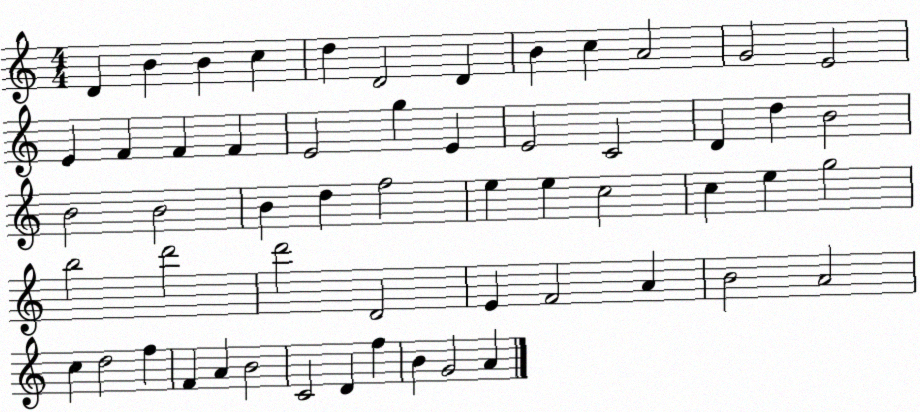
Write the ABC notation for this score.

X:1
T:
M:4/4
L:1/8
K:C
D2 B2 B2 c2 | d2 D4 D2 | B2 c2 A4 | G4 E4 |
E2 F2 F2 F2 | E4 g2 E2 | E4 C4 | D2 d2 B4 |
B4 B4 | B2 d2 f4 | e2 e2 c4 | c2 e2 g4 |
b4 d'4 | d'4 D4 | E2 F4 A2 | B4 A4 |
c2 d4 f2 | F2 A2 B4 | C4 D2 f2 | B2 G4 A2 |]